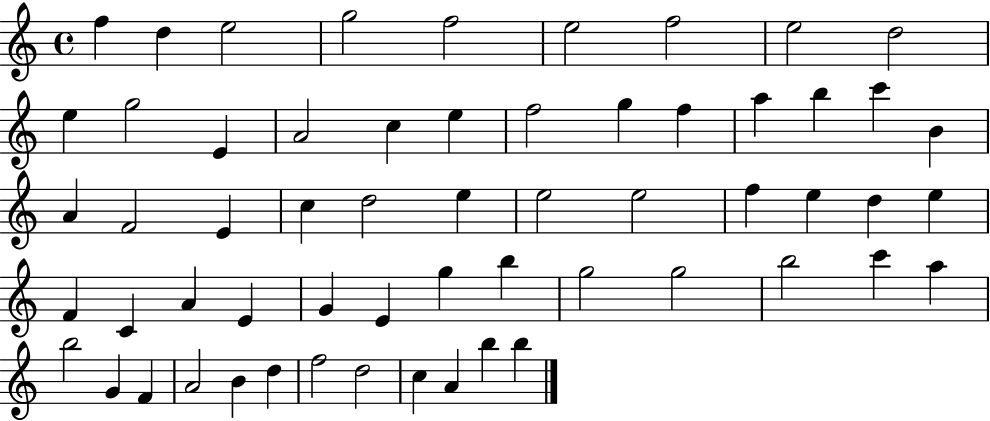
F5/q D5/q E5/h G5/h F5/h E5/h F5/h E5/h D5/h E5/q G5/h E4/q A4/h C5/q E5/q F5/h G5/q F5/q A5/q B5/q C6/q B4/q A4/q F4/h E4/q C5/q D5/h E5/q E5/h E5/h F5/q E5/q D5/q E5/q F4/q C4/q A4/q E4/q G4/q E4/q G5/q B5/q G5/h G5/h B5/h C6/q A5/q B5/h G4/q F4/q A4/h B4/q D5/q F5/h D5/h C5/q A4/q B5/q B5/q